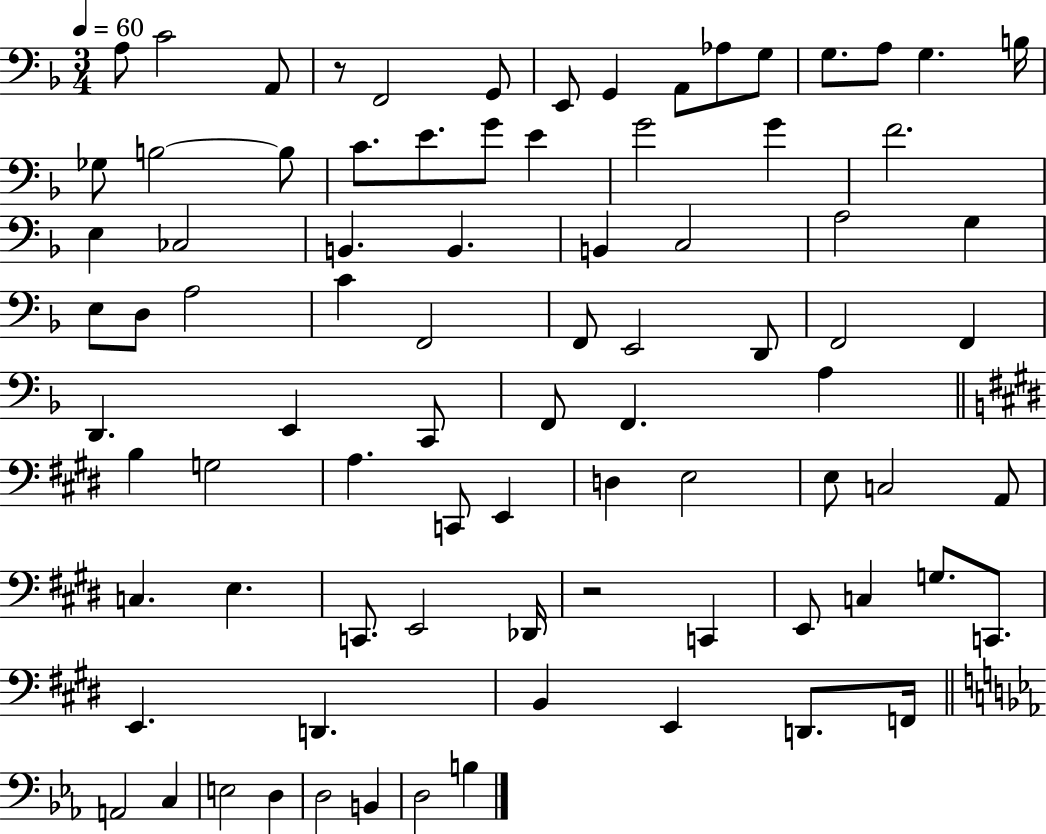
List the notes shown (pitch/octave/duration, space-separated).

A3/e C4/h A2/e R/e F2/h G2/e E2/e G2/q A2/e Ab3/e G3/e G3/e. A3/e G3/q. B3/s Gb3/e B3/h B3/e C4/e. E4/e. G4/e E4/q G4/h G4/q F4/h. E3/q Cb3/h B2/q. B2/q. B2/q C3/h A3/h G3/q E3/e D3/e A3/h C4/q F2/h F2/e E2/h D2/e F2/h F2/q D2/q. E2/q C2/e F2/e F2/q. A3/q B3/q G3/h A3/q. C2/e E2/q D3/q E3/h E3/e C3/h A2/e C3/q. E3/q. C2/e. E2/h Db2/s R/h C2/q E2/e C3/q G3/e. C2/e. E2/q. D2/q. B2/q E2/q D2/e. F2/s A2/h C3/q E3/h D3/q D3/h B2/q D3/h B3/q